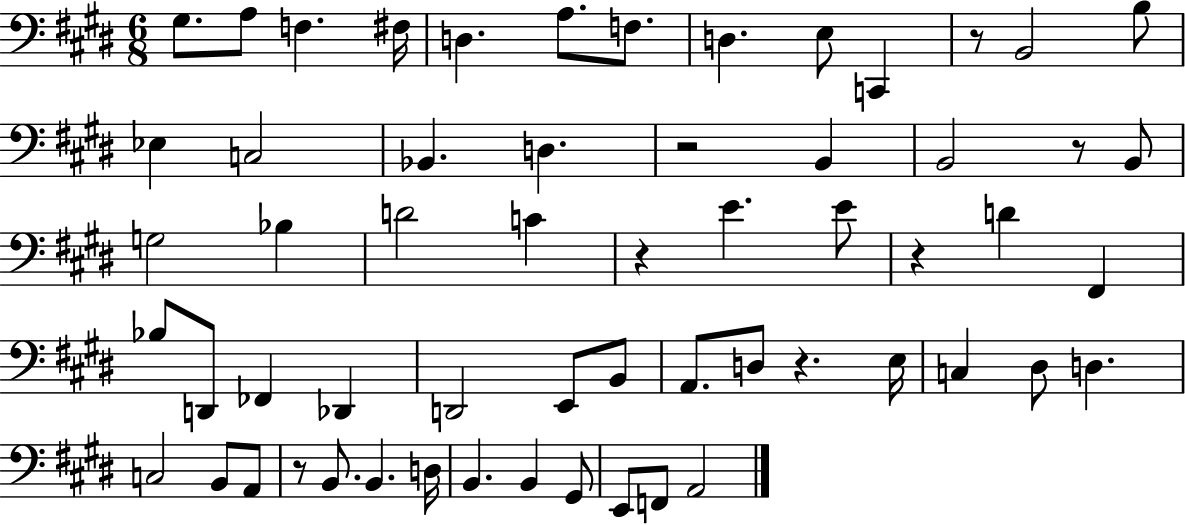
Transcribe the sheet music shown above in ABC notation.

X:1
T:
M:6/8
L:1/8
K:E clef=bass
G,3/2 A, =F,3 ^F,/2 | =D,3 A,3/2 =F,3/2 | =D,3 E, =C,,2 | z B,,4 B, |
_E,2 =C,4 | _B,,3 =D,3 | z4 B,,2 | B,,4 z B,, |
=G,4 _B,2 | =D4 =C2 | z2 E3 E | z2 =D2 F,,2 |
_B, =D,, _F,,2 _D,,2 | =D,,4 E,, B,, | A,,3/2 =D, z3 E,/2 | =C,2 D, =D,3 |
=C,4 B,, A,, | z B,,3/2 B,,3 =D,/2 | B,,3 B,,2 G,, | E,, =F,, A,,4 |]